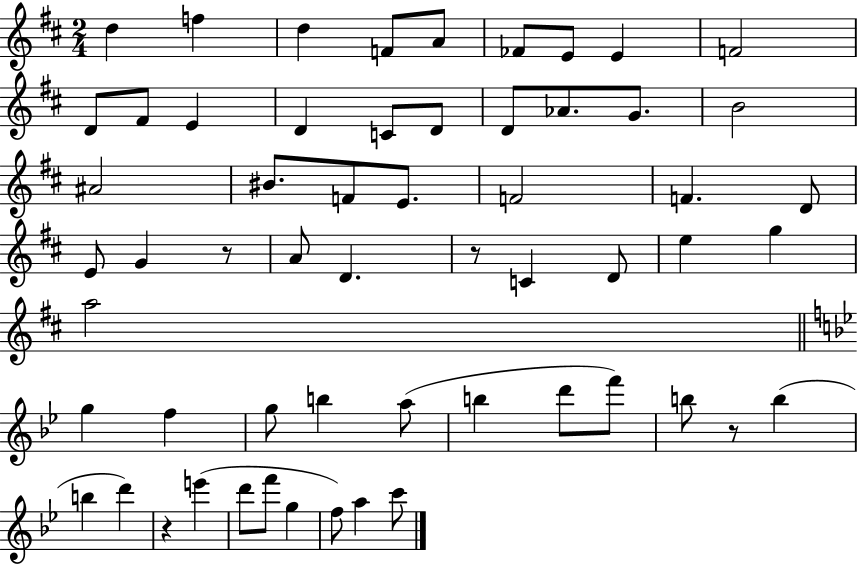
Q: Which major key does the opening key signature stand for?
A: D major